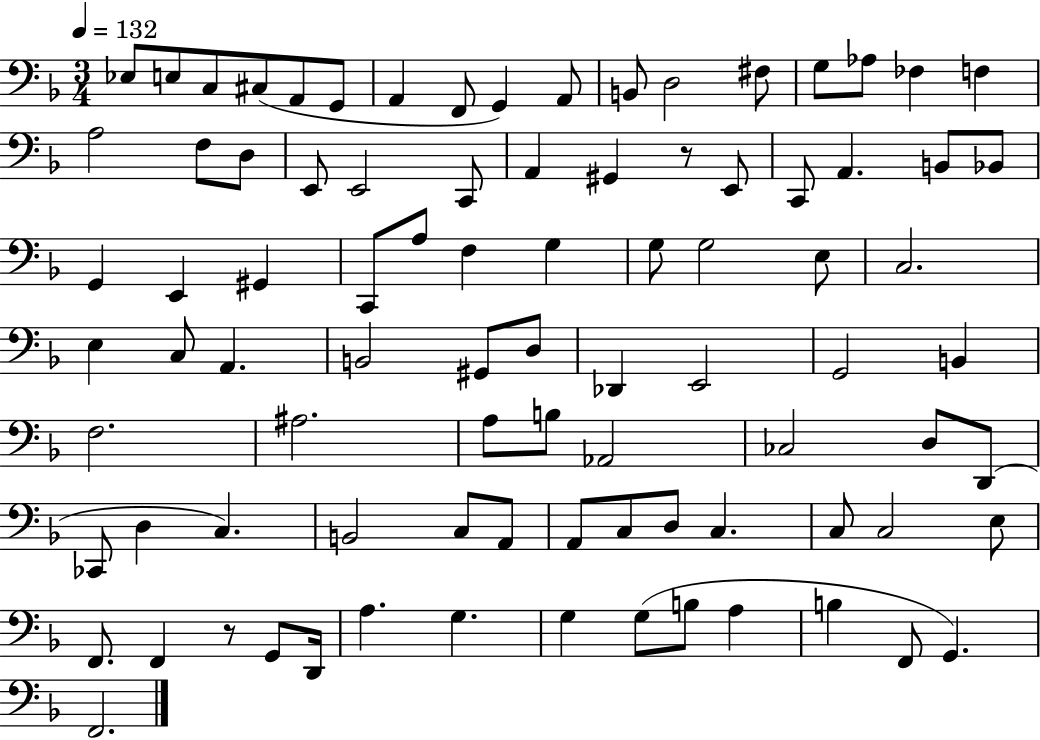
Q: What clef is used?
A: bass